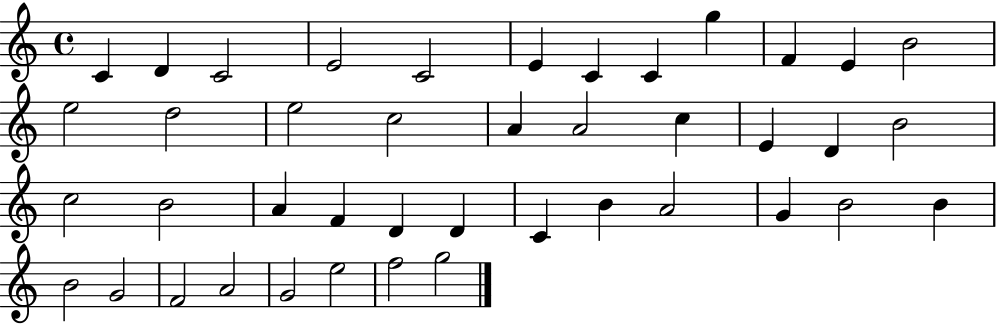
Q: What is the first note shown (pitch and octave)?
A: C4